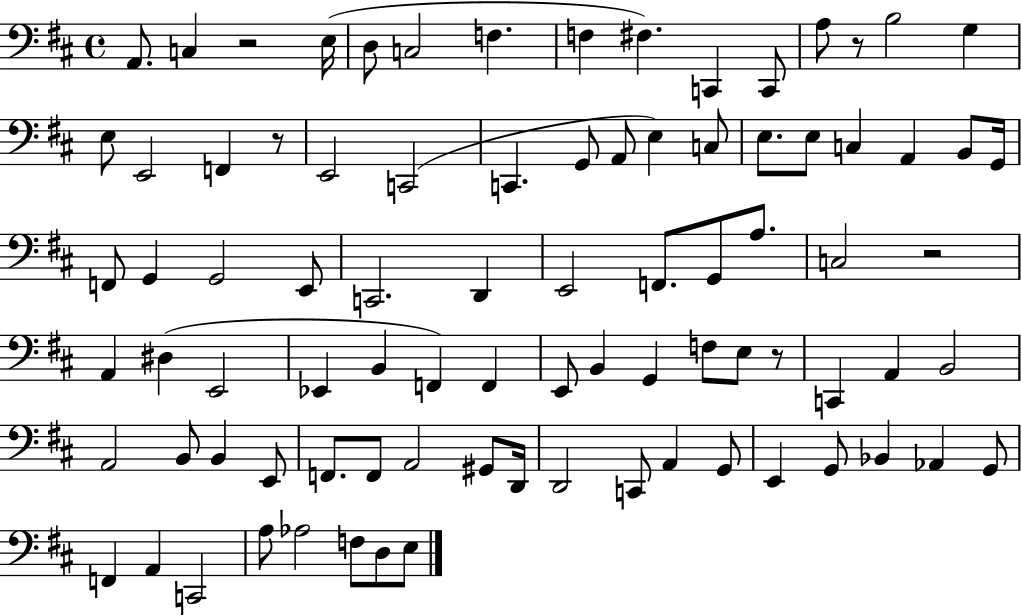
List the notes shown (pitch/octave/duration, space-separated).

A2/e. C3/q R/h E3/s D3/e C3/h F3/q. F3/q F#3/q. C2/q C2/e A3/e R/e B3/h G3/q E3/e E2/h F2/q R/e E2/h C2/h C2/q. G2/e A2/e E3/q C3/e E3/e. E3/e C3/q A2/q B2/e G2/s F2/e G2/q G2/h E2/e C2/h. D2/q E2/h F2/e. G2/e A3/e. C3/h R/h A2/q D#3/q E2/h Eb2/q B2/q F2/q F2/q E2/e B2/q G2/q F3/e E3/e R/e C2/q A2/q B2/h A2/h B2/e B2/q E2/e F2/e. F2/e A2/h G#2/e D2/s D2/h C2/e A2/q G2/e E2/q G2/e Bb2/q Ab2/q G2/e F2/q A2/q C2/h A3/e Ab3/h F3/e D3/e E3/e